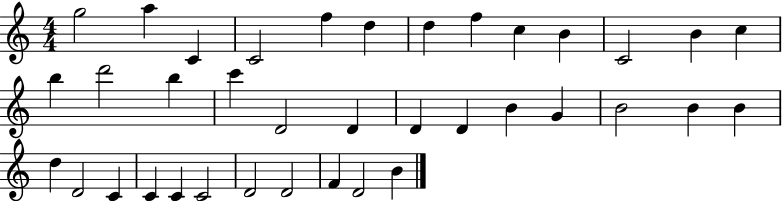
{
  \clef treble
  \numericTimeSignature
  \time 4/4
  \key c \major
  g''2 a''4 c'4 | c'2 f''4 d''4 | d''4 f''4 c''4 b'4 | c'2 b'4 c''4 | \break b''4 d'''2 b''4 | c'''4 d'2 d'4 | d'4 d'4 b'4 g'4 | b'2 b'4 b'4 | \break d''4 d'2 c'4 | c'4 c'4 c'2 | d'2 d'2 | f'4 d'2 b'4 | \break \bar "|."
}